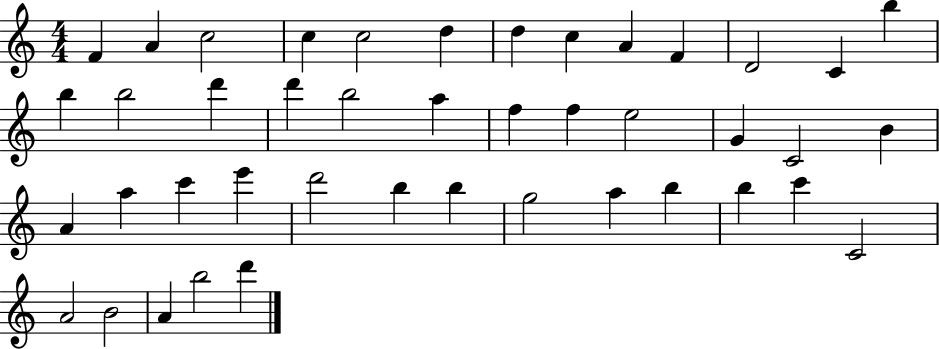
F4/q A4/q C5/h C5/q C5/h D5/q D5/q C5/q A4/q F4/q D4/h C4/q B5/q B5/q B5/h D6/q D6/q B5/h A5/q F5/q F5/q E5/h G4/q C4/h B4/q A4/q A5/q C6/q E6/q D6/h B5/q B5/q G5/h A5/q B5/q B5/q C6/q C4/h A4/h B4/h A4/q B5/h D6/q